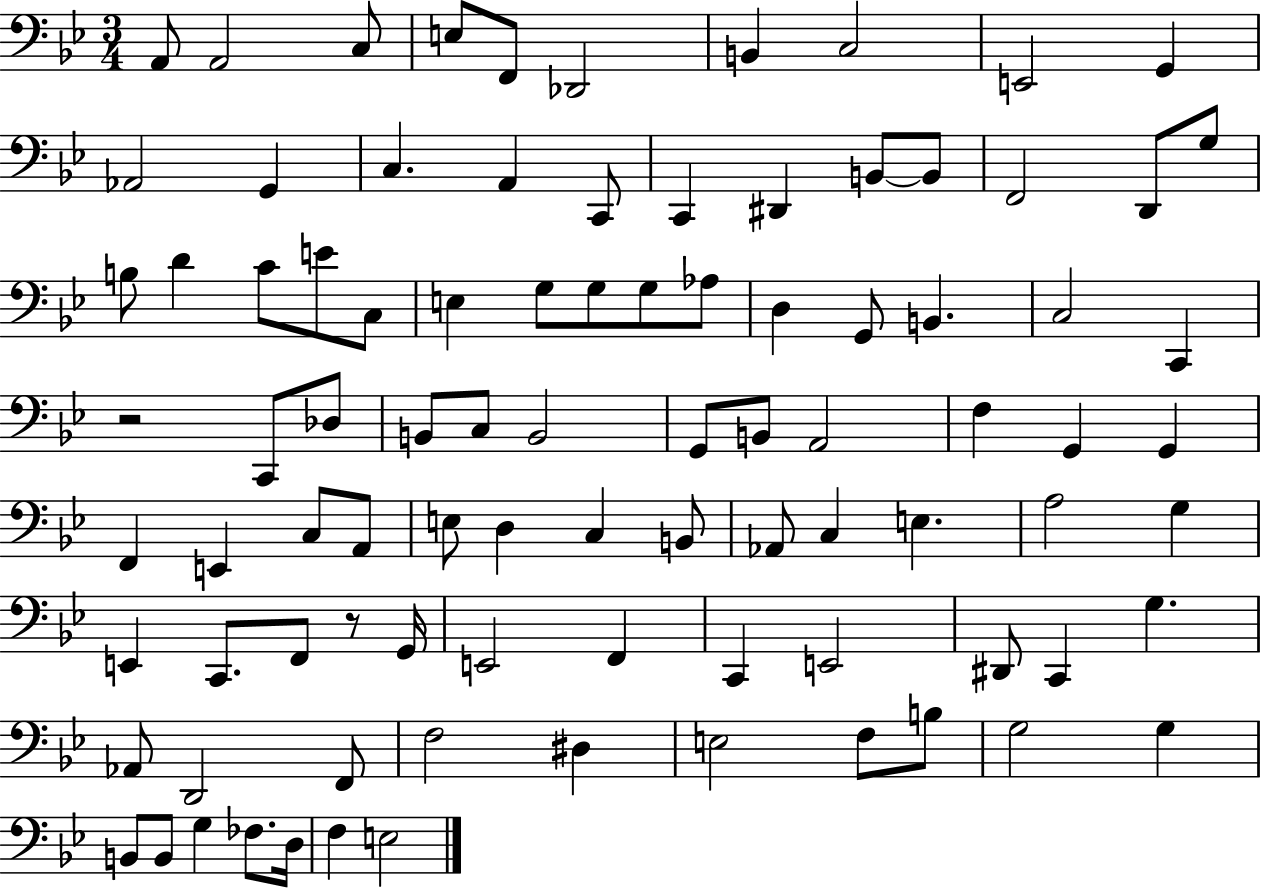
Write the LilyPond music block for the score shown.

{
  \clef bass
  \numericTimeSignature
  \time 3/4
  \key bes \major
  a,8 a,2 c8 | e8 f,8 des,2 | b,4 c2 | e,2 g,4 | \break aes,2 g,4 | c4. a,4 c,8 | c,4 dis,4 b,8~ b,8 | f,2 d,8 g8 | \break b8 d'4 c'8 e'8 c8 | e4 g8 g8 g8 aes8 | d4 g,8 b,4. | c2 c,4 | \break r2 c,8 des8 | b,8 c8 b,2 | g,8 b,8 a,2 | f4 g,4 g,4 | \break f,4 e,4 c8 a,8 | e8 d4 c4 b,8 | aes,8 c4 e4. | a2 g4 | \break e,4 c,8. f,8 r8 g,16 | e,2 f,4 | c,4 e,2 | dis,8 c,4 g4. | \break aes,8 d,2 f,8 | f2 dis4 | e2 f8 b8 | g2 g4 | \break b,8 b,8 g4 fes8. d16 | f4 e2 | \bar "|."
}